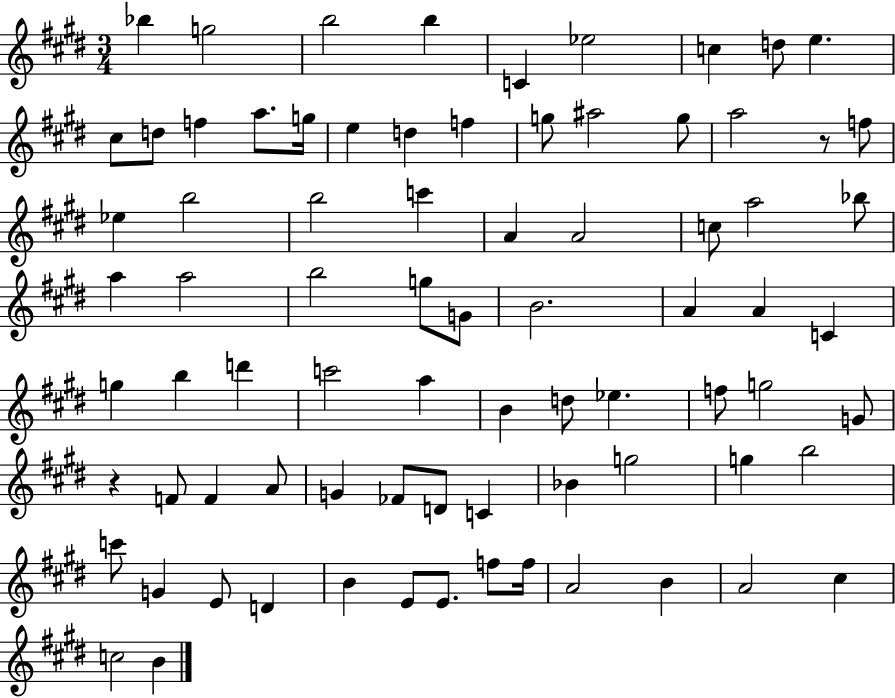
X:1
T:
M:3/4
L:1/8
K:E
_b2 =g4 | b4 b2 | =C2 _e4 | =c2 =d e3 |
c =d =f2 a3/2 =g/2 | e2 =d2 =f2 | =g ^a4 =g | a4 z =f |
_e2 b4 | b4 =c'2 | A2 A4 | =c a4 _b |
a2 a4 | b4 =g =G | B6 | A2 A2 =C2 |
=g2 b2 =d'2 | =c'4 a2 | B2 =d _e3 | =f =g4 =G |
z2 =F =F2 A | =G2 _F =D =C2 | _B2 =g4 | =g2 b4 |
=c' =G2 E =D2 | B2 E E3/2 =f =f/2 | A4 B2 | A4 c2 |
=c4 B2 |]